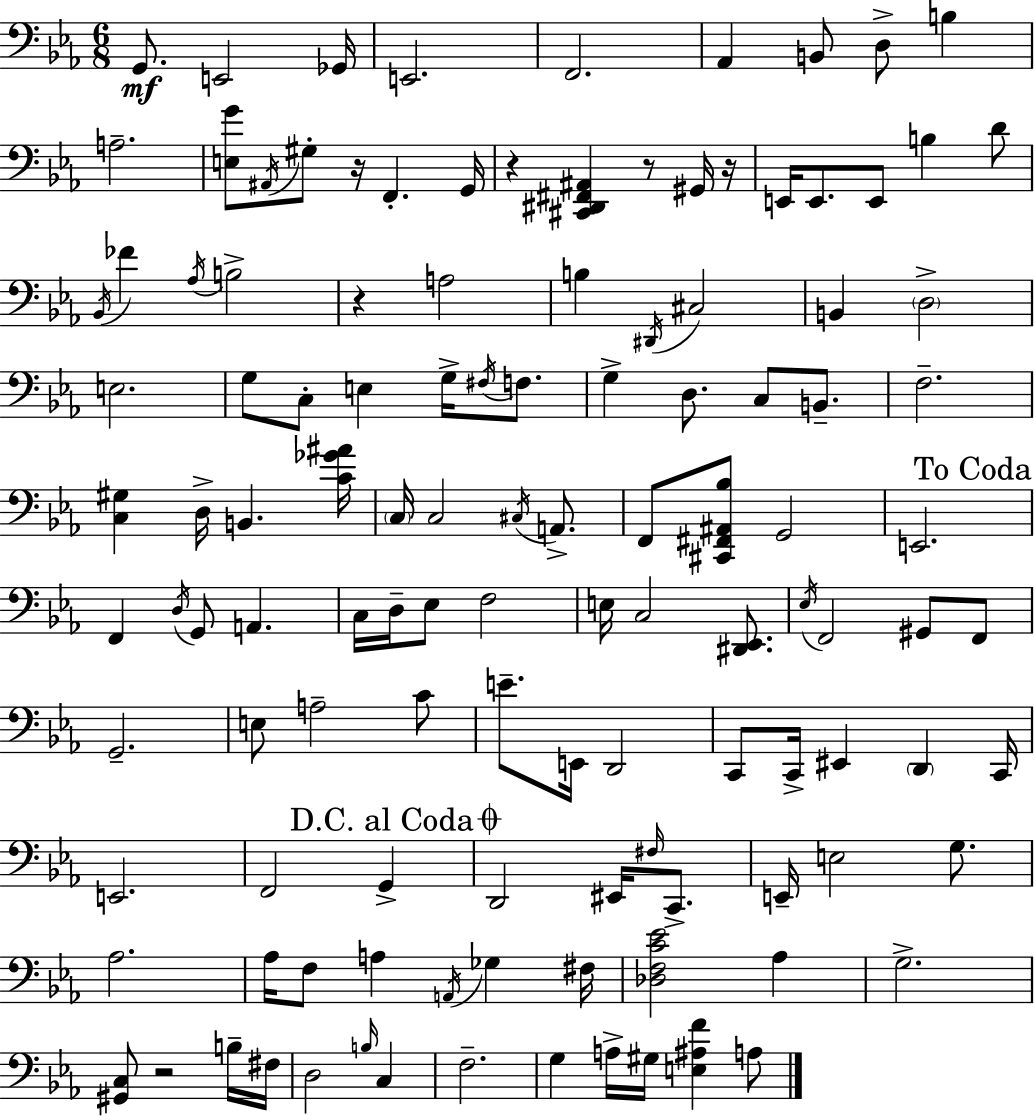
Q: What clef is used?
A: bass